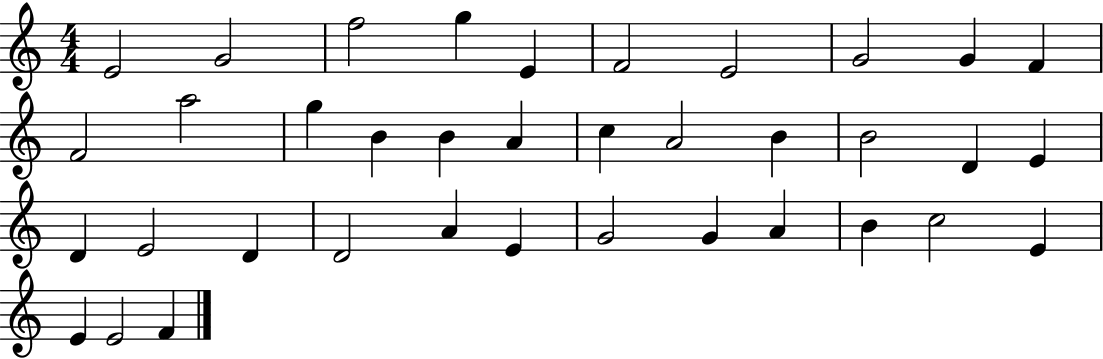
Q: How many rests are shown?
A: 0